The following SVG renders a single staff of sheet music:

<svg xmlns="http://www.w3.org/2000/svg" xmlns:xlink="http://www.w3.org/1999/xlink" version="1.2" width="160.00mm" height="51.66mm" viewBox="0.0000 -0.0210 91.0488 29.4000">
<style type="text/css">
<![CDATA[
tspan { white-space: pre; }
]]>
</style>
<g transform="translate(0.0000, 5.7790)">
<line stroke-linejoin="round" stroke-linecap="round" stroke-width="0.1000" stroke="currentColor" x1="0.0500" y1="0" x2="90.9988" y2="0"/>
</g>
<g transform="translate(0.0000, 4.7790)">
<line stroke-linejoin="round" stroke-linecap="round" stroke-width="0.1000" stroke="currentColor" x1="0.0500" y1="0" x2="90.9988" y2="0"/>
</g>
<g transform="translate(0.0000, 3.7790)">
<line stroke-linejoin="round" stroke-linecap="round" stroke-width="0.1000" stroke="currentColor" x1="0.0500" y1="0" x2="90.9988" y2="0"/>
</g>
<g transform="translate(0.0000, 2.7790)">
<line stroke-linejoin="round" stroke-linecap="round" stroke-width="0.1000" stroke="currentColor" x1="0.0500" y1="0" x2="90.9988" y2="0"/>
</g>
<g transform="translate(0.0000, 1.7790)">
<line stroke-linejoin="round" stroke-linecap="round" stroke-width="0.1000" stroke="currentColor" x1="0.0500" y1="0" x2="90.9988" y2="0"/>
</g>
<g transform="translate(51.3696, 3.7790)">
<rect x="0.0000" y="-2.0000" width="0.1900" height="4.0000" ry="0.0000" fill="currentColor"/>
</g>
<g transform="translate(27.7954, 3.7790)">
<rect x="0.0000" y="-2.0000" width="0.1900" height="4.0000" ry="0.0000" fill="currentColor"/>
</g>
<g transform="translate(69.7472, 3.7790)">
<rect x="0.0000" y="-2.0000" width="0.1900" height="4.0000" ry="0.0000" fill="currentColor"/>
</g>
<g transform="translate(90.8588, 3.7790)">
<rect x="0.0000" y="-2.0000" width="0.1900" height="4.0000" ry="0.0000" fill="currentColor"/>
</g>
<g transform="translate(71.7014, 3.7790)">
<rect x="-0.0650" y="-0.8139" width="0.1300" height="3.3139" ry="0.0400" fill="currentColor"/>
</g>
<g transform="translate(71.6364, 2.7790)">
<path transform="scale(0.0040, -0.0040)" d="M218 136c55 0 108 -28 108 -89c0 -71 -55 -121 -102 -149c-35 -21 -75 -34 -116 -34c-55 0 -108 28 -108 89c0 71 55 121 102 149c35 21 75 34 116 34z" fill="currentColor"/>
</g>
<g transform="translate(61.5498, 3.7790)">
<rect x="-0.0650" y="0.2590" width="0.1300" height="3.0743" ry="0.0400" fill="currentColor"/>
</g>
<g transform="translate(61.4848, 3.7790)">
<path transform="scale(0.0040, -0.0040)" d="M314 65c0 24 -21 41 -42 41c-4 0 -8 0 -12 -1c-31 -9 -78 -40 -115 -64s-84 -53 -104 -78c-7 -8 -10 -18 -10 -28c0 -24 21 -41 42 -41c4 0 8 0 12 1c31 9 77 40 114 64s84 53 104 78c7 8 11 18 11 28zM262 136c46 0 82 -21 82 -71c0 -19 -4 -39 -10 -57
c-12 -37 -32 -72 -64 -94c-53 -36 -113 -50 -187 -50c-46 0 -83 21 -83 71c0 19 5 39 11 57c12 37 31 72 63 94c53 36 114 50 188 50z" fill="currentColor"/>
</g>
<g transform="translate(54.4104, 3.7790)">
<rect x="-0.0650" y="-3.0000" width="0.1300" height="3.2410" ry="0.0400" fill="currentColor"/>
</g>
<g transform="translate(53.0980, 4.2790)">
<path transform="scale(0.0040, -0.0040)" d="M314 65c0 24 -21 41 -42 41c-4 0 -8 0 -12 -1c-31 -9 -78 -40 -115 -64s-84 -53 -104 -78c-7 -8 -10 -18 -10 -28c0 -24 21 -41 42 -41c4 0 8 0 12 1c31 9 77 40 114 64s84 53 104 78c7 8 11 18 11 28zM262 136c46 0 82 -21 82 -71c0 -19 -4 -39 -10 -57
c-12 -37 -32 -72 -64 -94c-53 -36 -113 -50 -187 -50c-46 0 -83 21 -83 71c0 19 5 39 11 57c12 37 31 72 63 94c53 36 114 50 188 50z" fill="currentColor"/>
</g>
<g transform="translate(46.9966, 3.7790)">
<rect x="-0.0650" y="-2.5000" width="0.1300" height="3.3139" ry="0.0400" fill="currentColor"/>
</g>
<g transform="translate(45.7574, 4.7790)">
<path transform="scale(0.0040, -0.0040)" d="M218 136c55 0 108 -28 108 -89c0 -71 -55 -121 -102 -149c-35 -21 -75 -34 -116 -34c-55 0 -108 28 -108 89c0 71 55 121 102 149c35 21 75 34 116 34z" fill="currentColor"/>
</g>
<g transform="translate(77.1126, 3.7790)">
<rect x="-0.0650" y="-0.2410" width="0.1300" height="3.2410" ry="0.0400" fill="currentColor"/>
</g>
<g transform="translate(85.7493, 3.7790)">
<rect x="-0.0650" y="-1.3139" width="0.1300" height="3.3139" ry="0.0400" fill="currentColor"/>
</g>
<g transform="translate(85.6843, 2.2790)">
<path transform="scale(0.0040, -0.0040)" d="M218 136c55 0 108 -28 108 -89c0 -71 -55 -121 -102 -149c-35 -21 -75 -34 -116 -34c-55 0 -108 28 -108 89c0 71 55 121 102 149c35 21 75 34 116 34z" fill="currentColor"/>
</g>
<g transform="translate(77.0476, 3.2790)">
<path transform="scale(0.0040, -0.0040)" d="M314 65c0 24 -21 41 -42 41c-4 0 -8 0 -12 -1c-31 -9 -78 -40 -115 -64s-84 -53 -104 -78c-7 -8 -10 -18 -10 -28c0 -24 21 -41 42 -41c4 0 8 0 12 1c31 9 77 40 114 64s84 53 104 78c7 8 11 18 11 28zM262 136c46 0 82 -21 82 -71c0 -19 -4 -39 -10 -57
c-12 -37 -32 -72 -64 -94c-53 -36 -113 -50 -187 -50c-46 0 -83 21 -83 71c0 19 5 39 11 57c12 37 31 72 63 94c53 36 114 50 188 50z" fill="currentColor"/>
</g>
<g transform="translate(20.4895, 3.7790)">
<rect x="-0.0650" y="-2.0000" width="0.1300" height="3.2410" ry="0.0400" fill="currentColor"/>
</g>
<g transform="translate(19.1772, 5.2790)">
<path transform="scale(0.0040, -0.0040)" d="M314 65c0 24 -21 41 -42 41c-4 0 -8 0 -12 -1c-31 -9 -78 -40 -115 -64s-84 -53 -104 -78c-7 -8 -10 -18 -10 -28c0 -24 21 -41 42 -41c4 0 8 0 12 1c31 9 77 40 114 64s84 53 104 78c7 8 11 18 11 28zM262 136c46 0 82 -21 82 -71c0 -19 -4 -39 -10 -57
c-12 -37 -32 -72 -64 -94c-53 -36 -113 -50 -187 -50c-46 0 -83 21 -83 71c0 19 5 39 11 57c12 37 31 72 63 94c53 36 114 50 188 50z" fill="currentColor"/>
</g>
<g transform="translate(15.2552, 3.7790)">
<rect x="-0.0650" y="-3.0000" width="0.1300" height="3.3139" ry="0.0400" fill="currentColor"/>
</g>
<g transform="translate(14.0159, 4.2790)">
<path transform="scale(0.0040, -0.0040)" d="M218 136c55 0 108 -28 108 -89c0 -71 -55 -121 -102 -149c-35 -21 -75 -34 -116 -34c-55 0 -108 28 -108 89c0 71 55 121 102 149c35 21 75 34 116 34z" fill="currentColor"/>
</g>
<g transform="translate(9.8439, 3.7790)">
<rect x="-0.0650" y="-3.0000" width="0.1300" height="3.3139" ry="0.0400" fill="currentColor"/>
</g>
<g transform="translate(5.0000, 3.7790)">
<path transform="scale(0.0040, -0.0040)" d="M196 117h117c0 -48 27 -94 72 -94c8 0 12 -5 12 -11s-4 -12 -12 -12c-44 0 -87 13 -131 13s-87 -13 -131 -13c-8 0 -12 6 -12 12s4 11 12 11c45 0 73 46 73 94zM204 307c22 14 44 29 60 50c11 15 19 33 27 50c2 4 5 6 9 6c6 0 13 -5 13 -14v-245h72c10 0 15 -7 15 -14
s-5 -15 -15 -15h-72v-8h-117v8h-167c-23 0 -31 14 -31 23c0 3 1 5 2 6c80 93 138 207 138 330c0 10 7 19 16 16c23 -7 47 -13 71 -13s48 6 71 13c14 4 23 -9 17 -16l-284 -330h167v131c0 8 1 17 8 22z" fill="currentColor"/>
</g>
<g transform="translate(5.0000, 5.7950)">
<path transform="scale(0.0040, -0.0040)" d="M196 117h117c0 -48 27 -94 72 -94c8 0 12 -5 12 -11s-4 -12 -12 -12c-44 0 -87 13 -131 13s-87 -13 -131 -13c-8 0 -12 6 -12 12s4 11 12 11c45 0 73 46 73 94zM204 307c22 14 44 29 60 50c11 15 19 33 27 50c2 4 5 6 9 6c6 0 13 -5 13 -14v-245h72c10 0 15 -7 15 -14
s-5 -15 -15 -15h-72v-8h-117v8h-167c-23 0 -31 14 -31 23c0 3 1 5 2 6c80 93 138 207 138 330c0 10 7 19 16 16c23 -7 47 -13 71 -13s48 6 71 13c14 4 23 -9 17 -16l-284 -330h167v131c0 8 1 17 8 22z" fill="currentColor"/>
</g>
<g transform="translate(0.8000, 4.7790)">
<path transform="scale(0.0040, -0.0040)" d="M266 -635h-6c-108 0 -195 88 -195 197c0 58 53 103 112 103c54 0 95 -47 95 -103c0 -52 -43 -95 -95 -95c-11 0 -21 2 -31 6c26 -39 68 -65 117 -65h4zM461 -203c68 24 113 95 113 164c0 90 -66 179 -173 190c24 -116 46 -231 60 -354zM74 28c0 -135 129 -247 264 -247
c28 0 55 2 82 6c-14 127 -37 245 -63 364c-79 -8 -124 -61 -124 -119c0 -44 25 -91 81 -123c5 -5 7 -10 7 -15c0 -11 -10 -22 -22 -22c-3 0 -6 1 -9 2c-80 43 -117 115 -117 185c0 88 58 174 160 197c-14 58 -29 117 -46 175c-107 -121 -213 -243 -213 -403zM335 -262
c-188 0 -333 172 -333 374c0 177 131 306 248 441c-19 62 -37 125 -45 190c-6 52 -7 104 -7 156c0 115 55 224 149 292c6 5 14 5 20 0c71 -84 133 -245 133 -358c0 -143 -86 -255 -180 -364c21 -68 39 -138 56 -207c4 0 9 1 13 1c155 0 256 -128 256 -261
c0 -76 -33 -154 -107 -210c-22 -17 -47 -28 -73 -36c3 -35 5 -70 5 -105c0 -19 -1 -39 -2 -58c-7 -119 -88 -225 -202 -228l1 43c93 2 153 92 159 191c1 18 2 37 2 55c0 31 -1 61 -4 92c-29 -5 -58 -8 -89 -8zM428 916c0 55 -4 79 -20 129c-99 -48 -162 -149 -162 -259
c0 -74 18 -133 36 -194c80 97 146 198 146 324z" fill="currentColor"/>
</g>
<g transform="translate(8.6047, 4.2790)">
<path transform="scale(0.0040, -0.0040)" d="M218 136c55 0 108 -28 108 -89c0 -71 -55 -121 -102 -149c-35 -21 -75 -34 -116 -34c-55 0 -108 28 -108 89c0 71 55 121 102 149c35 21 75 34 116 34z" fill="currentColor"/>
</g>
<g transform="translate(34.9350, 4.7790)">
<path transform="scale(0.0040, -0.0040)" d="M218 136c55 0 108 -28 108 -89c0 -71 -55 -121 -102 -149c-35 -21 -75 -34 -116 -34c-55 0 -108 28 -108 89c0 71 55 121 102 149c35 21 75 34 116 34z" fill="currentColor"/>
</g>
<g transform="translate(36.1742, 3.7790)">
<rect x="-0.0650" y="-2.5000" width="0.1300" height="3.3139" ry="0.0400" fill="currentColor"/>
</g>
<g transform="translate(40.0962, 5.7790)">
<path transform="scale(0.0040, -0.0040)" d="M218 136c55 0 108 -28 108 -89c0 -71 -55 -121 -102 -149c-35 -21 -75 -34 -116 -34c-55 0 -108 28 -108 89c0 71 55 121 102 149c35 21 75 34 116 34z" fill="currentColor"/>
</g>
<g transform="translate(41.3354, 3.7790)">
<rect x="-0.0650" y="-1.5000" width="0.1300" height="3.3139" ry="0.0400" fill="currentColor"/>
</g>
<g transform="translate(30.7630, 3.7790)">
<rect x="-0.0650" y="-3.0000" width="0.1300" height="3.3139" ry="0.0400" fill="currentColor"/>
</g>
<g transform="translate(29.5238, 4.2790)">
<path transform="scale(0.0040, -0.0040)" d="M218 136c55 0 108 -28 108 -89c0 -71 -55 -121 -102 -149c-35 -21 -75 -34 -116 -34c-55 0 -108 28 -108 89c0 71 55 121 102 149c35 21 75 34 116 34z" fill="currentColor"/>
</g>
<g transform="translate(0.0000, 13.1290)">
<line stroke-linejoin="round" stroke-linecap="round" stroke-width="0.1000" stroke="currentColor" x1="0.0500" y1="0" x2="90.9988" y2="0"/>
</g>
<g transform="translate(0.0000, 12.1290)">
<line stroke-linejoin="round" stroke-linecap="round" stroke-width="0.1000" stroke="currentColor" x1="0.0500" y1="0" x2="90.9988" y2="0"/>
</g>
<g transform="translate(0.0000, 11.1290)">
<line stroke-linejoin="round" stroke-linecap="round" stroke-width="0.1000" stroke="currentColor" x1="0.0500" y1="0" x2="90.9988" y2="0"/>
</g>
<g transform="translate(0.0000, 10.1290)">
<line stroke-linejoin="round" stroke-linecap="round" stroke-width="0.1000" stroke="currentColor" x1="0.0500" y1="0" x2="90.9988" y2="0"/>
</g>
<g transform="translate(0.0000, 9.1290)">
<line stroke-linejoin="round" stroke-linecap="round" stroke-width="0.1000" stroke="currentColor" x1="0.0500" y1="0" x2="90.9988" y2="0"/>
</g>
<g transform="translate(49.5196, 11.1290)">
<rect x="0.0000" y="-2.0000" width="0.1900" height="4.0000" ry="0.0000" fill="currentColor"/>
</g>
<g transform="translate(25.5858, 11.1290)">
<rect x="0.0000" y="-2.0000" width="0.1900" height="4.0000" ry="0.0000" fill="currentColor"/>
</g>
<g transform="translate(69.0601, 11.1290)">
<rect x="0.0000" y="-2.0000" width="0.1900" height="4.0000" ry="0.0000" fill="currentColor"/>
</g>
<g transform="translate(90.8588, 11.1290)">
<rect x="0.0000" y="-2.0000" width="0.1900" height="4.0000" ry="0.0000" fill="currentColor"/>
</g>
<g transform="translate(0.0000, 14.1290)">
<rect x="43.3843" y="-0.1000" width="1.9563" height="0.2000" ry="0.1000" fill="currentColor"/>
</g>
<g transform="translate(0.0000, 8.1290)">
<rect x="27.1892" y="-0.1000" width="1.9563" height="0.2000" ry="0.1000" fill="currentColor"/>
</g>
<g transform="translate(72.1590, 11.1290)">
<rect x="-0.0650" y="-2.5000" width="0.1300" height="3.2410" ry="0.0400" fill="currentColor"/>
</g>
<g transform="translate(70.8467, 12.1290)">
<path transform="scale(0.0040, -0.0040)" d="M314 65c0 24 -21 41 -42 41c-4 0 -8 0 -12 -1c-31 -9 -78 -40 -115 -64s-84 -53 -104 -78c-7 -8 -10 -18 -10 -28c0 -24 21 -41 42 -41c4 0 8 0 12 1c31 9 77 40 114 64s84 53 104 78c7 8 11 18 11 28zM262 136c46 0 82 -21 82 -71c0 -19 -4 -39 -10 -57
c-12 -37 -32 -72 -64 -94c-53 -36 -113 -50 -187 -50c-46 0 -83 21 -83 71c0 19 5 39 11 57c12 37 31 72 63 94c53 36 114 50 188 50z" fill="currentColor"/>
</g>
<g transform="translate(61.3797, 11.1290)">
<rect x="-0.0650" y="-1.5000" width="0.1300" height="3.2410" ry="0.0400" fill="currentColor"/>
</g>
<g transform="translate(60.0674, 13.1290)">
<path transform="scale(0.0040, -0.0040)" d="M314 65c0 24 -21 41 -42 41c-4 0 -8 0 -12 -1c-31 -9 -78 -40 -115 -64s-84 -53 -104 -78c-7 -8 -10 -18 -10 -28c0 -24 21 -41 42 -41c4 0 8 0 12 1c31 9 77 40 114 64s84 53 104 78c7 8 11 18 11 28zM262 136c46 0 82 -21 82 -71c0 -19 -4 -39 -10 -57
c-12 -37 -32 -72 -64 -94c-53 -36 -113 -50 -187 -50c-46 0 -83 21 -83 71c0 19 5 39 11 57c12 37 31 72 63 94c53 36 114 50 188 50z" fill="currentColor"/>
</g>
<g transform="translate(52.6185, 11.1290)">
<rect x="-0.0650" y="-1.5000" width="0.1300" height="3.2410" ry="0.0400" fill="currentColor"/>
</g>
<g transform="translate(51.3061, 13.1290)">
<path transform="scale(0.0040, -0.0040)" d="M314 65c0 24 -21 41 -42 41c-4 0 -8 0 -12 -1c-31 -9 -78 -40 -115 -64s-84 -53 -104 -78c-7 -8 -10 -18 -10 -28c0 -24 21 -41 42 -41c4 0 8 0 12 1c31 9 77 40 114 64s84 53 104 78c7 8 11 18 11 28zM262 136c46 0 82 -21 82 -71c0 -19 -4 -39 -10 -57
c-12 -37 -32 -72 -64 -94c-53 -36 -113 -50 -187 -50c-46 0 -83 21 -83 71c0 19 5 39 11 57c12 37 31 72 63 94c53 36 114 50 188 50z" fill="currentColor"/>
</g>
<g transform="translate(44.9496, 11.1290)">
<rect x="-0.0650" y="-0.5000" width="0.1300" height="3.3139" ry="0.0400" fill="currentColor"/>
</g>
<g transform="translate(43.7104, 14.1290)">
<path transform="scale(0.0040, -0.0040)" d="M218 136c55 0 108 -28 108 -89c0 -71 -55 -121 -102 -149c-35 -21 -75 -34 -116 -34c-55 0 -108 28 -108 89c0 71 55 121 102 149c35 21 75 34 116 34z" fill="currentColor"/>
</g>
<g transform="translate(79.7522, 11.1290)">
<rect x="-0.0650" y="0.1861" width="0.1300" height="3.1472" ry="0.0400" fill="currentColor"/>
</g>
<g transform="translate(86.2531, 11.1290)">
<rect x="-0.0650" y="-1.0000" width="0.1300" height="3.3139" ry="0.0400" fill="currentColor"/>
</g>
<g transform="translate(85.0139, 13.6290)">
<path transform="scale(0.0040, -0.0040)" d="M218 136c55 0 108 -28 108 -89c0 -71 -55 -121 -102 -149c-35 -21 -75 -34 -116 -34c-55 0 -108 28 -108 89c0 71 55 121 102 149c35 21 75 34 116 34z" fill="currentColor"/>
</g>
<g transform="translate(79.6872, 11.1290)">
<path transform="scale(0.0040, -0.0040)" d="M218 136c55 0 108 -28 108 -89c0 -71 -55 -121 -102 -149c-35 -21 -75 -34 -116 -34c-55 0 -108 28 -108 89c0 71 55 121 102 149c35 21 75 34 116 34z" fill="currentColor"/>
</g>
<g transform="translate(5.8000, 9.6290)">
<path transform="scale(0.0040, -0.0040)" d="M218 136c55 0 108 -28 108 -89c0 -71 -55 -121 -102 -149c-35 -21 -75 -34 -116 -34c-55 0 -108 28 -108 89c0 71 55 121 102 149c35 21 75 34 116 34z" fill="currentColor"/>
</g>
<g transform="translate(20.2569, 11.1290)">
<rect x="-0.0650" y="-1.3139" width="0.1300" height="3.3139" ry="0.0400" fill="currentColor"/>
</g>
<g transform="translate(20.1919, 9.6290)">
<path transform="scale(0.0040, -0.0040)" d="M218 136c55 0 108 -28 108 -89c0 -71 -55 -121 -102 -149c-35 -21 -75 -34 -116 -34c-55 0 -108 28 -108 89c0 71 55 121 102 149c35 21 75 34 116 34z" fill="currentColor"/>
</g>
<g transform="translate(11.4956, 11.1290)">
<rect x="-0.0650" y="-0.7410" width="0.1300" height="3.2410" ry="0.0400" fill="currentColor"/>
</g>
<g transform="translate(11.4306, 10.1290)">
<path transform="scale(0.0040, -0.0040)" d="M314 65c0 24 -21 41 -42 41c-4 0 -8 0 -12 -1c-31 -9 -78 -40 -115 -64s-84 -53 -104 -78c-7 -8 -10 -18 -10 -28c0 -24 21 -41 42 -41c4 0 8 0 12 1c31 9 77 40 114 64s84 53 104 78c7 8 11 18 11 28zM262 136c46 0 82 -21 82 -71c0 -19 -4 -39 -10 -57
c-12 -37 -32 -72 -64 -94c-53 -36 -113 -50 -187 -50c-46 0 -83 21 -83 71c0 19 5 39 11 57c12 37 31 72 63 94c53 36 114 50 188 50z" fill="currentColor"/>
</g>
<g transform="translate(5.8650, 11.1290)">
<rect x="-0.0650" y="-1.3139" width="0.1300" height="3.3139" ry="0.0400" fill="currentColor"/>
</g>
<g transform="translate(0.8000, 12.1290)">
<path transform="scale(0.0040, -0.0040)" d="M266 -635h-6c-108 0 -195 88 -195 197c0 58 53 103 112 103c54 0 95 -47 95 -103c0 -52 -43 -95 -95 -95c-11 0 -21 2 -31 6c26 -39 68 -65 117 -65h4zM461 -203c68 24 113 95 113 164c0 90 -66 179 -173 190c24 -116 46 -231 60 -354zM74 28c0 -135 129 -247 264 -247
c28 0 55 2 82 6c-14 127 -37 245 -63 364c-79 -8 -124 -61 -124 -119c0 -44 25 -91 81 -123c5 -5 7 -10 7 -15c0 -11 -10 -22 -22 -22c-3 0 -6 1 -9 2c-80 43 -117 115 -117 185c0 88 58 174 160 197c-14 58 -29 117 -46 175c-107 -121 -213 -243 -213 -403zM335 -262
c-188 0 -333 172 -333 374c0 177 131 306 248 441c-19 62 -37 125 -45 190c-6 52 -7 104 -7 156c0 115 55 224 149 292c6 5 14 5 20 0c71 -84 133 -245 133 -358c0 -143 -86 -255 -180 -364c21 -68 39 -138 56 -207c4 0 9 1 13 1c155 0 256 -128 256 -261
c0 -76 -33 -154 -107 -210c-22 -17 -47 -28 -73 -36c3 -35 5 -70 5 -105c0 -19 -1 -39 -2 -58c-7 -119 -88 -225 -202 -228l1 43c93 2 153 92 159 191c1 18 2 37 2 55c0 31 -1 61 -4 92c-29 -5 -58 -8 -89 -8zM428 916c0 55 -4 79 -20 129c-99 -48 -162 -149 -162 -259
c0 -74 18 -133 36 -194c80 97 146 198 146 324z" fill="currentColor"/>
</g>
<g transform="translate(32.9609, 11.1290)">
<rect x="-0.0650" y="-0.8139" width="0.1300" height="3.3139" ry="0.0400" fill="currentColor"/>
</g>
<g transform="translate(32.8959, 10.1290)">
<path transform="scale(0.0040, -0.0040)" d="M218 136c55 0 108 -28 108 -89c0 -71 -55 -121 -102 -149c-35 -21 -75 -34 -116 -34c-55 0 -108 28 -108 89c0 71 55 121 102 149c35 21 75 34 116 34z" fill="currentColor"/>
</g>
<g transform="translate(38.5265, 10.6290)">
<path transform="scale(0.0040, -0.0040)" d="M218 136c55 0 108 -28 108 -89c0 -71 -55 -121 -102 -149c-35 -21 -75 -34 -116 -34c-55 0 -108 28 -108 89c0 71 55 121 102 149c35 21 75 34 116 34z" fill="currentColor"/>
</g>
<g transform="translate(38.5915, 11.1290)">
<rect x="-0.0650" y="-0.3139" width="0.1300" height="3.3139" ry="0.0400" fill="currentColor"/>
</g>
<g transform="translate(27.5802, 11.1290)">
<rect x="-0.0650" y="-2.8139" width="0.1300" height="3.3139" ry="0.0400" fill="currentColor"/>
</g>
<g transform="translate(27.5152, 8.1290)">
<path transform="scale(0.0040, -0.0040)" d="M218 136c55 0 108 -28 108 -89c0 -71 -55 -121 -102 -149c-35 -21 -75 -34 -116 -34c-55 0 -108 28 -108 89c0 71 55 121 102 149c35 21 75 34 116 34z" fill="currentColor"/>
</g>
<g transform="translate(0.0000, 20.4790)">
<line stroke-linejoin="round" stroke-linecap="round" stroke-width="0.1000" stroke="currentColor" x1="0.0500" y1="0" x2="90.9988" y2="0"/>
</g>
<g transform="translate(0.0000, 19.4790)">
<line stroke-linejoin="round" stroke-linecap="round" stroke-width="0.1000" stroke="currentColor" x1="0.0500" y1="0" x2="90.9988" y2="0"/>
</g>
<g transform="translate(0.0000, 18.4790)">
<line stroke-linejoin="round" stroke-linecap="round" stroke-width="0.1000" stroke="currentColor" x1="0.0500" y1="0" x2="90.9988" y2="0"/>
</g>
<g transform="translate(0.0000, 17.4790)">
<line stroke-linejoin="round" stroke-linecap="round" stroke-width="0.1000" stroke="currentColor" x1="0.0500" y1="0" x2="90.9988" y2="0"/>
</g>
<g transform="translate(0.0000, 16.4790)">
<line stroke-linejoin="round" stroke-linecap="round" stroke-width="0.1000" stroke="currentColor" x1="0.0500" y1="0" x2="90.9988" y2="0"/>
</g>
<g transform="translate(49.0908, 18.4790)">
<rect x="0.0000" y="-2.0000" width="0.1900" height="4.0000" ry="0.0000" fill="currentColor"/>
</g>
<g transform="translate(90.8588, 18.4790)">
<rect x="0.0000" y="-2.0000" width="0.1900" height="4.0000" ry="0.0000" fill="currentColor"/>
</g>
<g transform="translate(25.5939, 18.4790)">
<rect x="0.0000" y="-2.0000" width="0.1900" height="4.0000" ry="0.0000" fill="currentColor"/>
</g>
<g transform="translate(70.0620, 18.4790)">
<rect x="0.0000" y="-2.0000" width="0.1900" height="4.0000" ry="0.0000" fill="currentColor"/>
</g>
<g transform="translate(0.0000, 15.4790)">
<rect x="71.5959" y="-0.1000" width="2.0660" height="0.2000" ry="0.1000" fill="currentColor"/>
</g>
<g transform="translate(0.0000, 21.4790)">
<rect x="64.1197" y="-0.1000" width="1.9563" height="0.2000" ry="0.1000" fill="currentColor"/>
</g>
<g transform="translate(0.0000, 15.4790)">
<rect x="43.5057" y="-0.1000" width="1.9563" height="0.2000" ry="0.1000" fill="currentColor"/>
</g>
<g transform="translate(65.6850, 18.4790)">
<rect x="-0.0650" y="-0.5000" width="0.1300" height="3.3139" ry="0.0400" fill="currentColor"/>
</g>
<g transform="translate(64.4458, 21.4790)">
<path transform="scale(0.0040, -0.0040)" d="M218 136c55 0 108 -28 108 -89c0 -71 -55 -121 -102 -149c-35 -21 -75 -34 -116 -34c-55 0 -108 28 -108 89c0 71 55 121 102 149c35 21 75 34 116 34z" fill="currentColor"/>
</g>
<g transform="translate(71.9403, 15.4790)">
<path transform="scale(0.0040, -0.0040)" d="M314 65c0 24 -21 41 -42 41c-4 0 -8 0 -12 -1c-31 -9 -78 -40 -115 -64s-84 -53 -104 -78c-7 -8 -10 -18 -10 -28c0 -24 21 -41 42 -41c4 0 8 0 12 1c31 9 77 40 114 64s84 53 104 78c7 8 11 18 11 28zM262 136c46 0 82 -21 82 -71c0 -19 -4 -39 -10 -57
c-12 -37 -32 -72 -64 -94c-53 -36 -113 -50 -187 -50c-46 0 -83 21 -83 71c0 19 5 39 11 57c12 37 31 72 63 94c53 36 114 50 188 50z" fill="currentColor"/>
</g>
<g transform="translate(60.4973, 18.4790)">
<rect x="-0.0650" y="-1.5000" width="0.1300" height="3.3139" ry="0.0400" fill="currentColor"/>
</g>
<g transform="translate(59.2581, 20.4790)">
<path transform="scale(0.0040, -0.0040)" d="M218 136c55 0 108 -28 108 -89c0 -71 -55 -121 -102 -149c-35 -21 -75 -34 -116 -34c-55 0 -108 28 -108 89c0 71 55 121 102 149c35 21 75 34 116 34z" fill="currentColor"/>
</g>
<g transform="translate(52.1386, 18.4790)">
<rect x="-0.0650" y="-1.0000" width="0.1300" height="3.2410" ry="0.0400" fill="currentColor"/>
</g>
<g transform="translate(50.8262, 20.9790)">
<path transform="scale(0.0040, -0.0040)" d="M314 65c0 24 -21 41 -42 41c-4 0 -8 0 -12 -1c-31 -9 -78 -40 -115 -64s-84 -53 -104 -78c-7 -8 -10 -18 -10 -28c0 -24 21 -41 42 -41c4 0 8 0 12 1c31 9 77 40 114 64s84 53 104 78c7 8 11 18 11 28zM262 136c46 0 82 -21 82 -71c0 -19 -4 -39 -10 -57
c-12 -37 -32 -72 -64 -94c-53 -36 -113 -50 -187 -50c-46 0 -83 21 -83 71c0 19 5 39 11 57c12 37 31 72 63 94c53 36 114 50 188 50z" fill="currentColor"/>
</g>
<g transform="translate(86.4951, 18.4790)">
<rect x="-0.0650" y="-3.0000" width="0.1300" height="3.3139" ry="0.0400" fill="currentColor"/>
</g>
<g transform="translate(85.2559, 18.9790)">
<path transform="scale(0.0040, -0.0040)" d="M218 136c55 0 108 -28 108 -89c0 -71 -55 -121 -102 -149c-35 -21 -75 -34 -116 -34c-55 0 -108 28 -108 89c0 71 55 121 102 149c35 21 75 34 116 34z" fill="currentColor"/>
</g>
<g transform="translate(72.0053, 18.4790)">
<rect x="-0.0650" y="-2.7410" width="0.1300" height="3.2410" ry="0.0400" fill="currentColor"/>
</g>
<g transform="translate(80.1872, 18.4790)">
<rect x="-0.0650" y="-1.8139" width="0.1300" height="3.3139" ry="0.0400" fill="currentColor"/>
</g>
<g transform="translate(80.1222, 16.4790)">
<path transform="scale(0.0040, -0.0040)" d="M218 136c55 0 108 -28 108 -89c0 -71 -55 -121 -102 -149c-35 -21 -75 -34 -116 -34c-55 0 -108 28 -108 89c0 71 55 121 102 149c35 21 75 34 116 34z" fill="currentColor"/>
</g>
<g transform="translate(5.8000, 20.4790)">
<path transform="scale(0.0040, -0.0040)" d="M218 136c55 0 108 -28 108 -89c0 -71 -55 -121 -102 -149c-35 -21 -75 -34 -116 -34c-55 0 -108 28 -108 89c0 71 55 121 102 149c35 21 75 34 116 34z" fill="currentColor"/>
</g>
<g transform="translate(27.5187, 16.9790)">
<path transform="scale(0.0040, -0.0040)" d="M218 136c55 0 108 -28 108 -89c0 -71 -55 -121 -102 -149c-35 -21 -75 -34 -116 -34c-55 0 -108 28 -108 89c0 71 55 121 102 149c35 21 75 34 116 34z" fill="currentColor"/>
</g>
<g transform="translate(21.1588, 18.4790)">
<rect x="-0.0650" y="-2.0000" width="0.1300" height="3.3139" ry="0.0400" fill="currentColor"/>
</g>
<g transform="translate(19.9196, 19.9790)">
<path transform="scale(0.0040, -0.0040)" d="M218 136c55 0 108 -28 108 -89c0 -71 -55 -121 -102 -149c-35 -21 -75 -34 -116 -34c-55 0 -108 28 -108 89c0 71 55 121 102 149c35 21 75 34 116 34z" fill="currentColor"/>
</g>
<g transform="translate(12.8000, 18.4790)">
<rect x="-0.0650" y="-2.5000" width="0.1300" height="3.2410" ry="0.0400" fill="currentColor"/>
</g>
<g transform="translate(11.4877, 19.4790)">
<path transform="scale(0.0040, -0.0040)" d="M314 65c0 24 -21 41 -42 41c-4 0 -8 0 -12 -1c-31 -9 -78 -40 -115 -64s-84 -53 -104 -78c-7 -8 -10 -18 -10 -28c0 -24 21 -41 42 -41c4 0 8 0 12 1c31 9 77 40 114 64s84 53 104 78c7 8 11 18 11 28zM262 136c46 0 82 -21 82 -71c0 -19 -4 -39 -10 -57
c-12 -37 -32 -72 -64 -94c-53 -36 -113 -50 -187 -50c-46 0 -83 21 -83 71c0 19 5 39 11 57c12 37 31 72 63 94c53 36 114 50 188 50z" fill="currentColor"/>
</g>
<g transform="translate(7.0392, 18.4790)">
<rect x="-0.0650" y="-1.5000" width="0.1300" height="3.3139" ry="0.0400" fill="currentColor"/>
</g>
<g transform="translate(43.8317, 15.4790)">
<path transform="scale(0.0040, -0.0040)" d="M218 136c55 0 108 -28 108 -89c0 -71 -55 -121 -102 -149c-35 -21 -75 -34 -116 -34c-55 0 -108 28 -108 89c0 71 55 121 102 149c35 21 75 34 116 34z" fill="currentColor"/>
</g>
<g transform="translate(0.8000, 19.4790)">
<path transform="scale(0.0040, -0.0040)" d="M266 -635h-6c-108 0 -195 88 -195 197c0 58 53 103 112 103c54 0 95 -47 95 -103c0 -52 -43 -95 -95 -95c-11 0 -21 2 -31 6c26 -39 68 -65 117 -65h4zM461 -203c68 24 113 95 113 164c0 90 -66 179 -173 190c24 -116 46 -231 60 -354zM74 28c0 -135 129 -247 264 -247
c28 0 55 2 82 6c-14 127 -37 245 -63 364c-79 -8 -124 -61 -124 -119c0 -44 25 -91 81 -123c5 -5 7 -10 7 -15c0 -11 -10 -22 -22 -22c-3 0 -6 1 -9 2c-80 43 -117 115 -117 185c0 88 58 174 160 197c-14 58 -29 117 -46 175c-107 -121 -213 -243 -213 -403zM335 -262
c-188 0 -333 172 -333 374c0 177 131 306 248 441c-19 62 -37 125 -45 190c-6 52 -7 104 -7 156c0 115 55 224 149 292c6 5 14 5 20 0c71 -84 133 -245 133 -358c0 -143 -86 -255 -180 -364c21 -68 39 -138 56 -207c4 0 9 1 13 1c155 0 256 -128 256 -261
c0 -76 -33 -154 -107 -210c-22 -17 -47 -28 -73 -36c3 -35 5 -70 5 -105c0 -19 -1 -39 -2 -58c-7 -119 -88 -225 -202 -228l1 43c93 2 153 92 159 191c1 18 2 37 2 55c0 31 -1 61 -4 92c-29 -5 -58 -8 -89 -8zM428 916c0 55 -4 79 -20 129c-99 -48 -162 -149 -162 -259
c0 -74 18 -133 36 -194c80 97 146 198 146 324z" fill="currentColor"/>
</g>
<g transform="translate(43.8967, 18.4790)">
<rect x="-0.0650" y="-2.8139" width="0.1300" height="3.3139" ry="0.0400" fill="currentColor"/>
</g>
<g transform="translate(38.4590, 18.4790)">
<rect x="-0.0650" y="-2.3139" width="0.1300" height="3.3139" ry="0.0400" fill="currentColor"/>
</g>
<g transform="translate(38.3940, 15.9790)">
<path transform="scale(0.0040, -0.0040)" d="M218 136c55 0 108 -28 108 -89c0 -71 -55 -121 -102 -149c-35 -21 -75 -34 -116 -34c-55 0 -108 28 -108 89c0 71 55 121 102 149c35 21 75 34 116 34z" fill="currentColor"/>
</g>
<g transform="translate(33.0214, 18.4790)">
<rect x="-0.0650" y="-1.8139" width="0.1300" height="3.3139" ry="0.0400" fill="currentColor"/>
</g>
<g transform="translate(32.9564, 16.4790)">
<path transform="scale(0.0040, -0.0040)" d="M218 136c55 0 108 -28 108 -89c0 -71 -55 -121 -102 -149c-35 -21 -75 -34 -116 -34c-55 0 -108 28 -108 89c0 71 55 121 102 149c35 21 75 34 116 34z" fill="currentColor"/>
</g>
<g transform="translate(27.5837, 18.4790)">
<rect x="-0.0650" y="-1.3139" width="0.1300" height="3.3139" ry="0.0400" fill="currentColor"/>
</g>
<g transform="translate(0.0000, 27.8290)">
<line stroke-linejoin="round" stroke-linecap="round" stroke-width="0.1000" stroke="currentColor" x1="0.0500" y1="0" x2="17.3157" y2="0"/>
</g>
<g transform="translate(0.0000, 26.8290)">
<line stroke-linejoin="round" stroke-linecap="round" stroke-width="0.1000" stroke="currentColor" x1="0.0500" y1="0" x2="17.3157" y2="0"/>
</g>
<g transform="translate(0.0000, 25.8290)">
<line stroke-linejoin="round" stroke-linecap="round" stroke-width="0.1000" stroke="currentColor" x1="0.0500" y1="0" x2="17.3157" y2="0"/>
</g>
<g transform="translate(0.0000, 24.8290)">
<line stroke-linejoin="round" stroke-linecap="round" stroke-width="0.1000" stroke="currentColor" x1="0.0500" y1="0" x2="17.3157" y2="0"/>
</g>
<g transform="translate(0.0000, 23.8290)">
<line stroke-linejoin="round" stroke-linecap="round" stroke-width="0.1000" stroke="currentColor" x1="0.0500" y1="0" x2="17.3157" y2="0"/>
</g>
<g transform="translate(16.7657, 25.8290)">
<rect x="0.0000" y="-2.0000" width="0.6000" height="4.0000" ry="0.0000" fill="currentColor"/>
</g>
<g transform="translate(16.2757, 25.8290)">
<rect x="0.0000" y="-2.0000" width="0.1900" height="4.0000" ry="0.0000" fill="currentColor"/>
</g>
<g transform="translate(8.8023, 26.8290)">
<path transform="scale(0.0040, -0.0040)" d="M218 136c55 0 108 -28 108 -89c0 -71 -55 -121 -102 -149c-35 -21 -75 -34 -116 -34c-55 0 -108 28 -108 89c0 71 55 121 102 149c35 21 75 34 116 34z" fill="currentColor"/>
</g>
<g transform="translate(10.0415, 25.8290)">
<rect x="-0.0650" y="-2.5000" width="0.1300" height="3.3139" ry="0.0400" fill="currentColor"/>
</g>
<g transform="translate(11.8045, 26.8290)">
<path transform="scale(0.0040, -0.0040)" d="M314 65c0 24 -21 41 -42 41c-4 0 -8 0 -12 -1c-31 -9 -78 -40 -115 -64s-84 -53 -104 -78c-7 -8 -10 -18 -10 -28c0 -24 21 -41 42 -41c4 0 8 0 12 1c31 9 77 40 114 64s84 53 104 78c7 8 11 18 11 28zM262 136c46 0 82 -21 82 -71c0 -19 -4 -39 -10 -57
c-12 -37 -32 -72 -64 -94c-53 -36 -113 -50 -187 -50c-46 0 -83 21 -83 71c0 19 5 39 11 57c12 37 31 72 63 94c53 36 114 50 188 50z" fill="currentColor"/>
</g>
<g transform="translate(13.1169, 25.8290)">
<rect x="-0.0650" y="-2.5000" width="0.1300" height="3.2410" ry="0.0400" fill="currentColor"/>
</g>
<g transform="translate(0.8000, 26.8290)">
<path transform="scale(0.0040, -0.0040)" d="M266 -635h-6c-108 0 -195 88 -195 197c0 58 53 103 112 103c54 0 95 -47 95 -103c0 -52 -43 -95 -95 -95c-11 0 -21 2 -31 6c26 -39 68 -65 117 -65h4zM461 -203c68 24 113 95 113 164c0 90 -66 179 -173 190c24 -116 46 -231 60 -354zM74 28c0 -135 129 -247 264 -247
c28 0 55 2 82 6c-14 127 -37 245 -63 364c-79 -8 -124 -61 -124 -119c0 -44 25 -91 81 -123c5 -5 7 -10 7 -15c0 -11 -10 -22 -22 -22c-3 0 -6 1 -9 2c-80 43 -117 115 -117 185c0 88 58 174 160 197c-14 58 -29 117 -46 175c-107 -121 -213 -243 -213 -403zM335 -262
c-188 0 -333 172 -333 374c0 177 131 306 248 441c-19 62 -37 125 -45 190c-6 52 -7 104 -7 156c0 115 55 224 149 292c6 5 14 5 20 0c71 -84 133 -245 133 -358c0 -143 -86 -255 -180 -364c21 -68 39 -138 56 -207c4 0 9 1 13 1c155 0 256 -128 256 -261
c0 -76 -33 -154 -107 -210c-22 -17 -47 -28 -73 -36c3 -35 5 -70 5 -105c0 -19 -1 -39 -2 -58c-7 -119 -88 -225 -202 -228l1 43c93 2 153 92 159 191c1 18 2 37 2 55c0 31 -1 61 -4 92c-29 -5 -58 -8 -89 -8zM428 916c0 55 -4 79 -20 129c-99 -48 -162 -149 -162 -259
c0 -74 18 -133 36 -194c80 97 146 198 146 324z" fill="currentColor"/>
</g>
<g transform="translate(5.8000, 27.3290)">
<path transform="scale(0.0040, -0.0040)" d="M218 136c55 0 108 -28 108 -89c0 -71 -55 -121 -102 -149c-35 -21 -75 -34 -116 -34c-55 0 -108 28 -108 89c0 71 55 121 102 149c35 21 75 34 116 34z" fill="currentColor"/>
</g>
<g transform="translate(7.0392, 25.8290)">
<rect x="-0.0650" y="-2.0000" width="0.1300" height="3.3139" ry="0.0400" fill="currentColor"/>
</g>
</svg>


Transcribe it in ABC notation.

X:1
T:
M:4/4
L:1/8
K:C
A2 A2 F4 | A2 G2 E2 G2 | A4 B4 | d2 c4 e2 |
e2 d4 e2 | a2 d2 c2 C2 | E4 E4 | G4 B2 D2 |
E2 G4 F2 | e2 f2 g2 a2 | D4 E2 C2 | a4 f2 A2 |
F2 G2 G4 |]